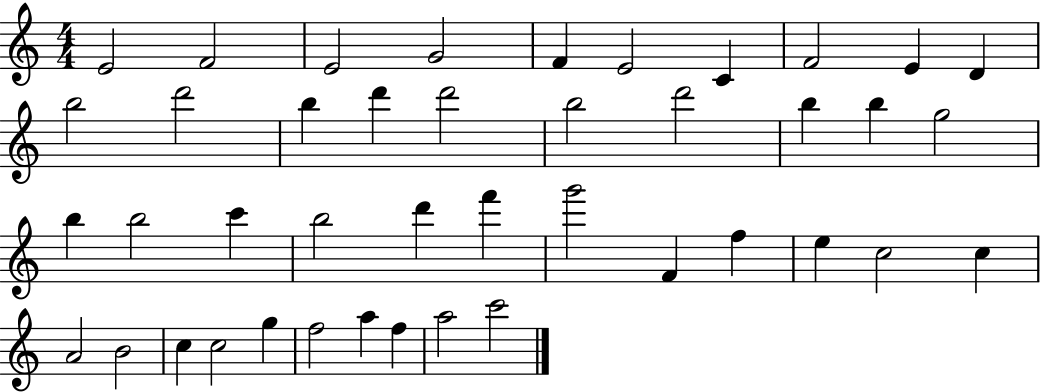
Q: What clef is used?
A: treble